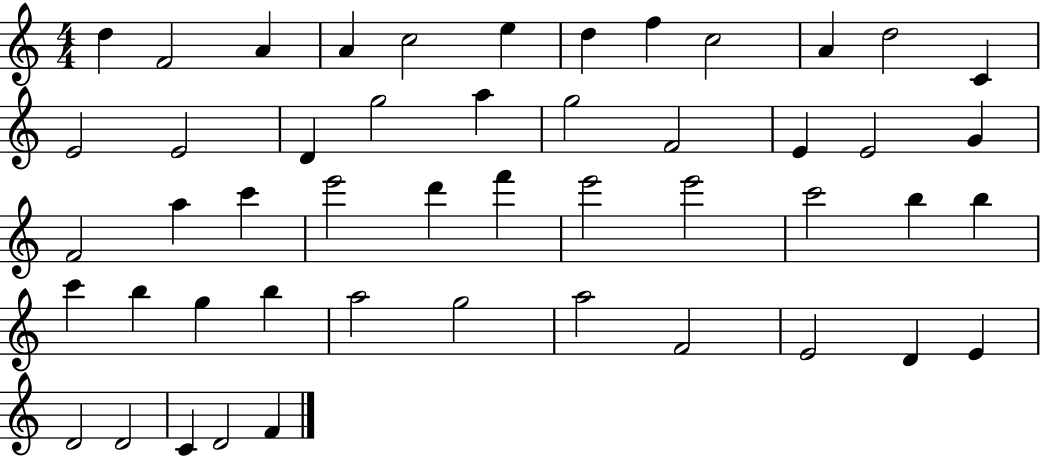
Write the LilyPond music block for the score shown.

{
  \clef treble
  \numericTimeSignature
  \time 4/4
  \key c \major
  d''4 f'2 a'4 | a'4 c''2 e''4 | d''4 f''4 c''2 | a'4 d''2 c'4 | \break e'2 e'2 | d'4 g''2 a''4 | g''2 f'2 | e'4 e'2 g'4 | \break f'2 a''4 c'''4 | e'''2 d'''4 f'''4 | e'''2 e'''2 | c'''2 b''4 b''4 | \break c'''4 b''4 g''4 b''4 | a''2 g''2 | a''2 f'2 | e'2 d'4 e'4 | \break d'2 d'2 | c'4 d'2 f'4 | \bar "|."
}